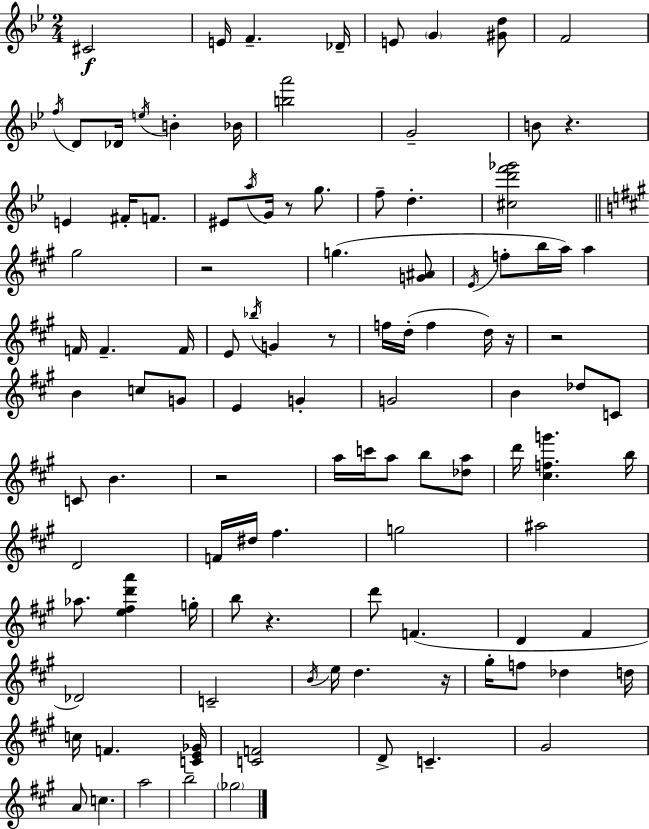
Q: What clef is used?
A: treble